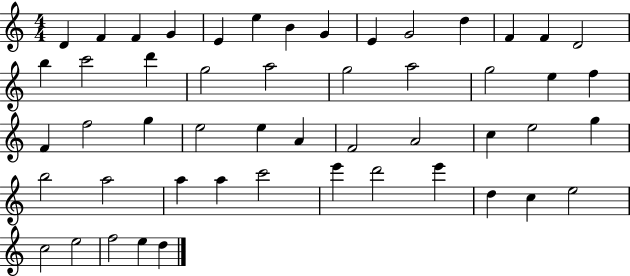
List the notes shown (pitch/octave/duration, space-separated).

D4/q F4/q F4/q G4/q E4/q E5/q B4/q G4/q E4/q G4/h D5/q F4/q F4/q D4/h B5/q C6/h D6/q G5/h A5/h G5/h A5/h G5/h E5/q F5/q F4/q F5/h G5/q E5/h E5/q A4/q F4/h A4/h C5/q E5/h G5/q B5/h A5/h A5/q A5/q C6/h E6/q D6/h E6/q D5/q C5/q E5/h C5/h E5/h F5/h E5/q D5/q